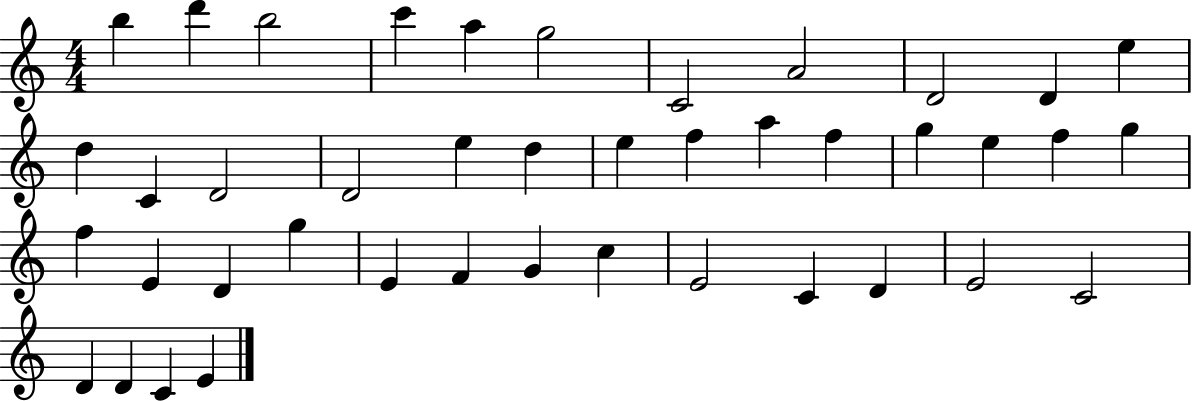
X:1
T:
M:4/4
L:1/8
K:C
b2 d'2 b4 | c'2 a2 g4 | C4 A4 | D4 D2 e2 |
d2 C2 D4 | D4 e2 d2 | e2 f2 a2 f2 | g2 e2 f2 g2 |
f2 E2 D2 g2 | E2 F2 G2 c2 | E4 C2 D2 | E4 C4 |
D2 D2 C2 E2 |]